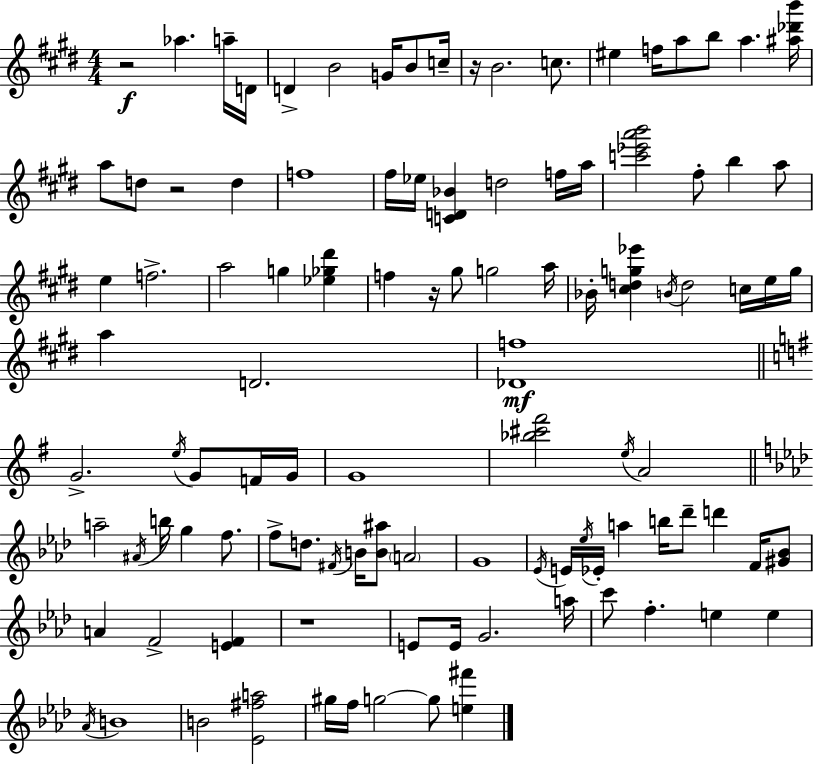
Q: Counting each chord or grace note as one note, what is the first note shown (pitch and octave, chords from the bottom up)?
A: Ab5